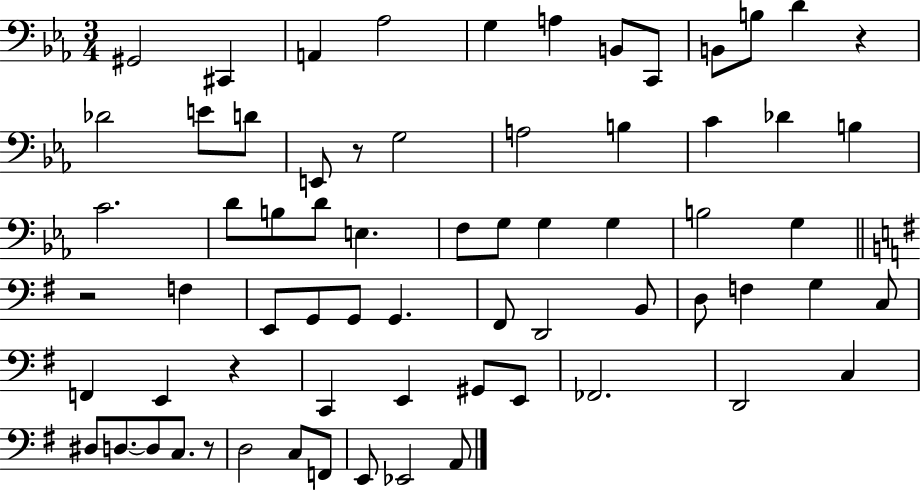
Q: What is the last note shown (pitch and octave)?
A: A2